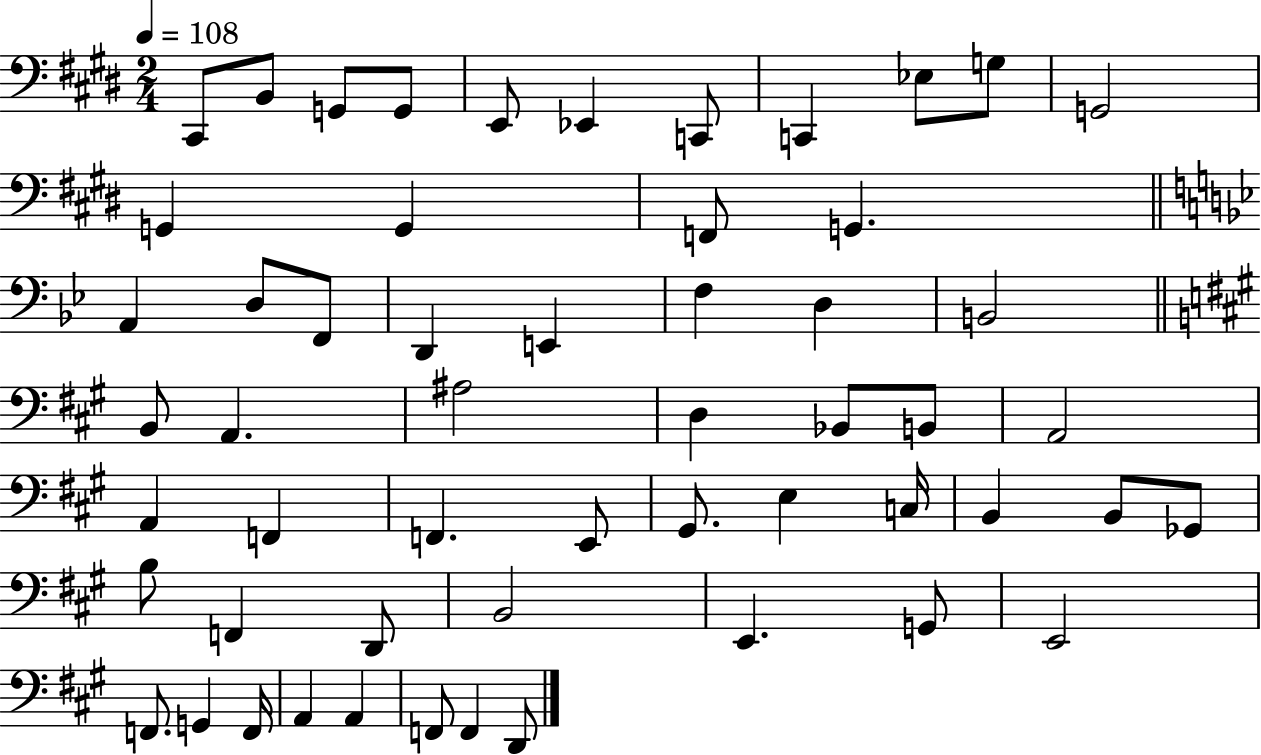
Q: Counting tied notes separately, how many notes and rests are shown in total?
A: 55